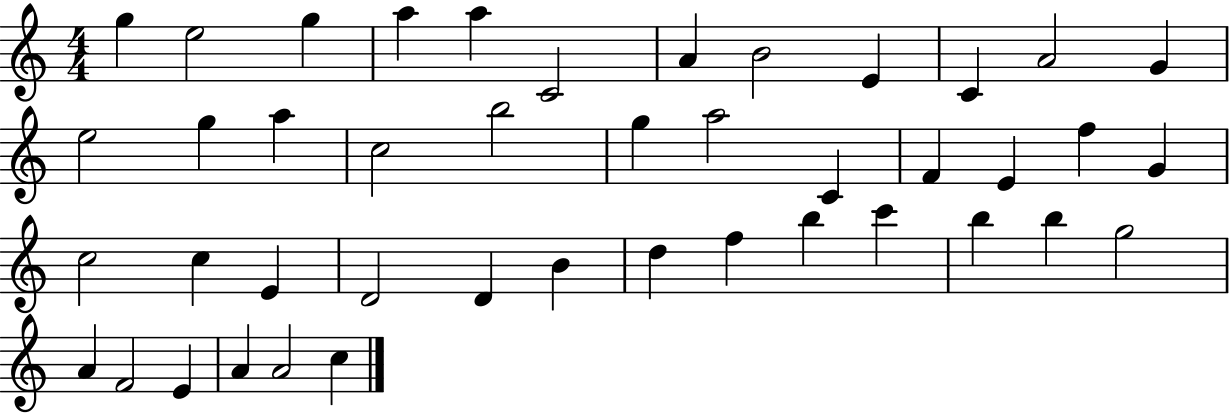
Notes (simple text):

G5/q E5/h G5/q A5/q A5/q C4/h A4/q B4/h E4/q C4/q A4/h G4/q E5/h G5/q A5/q C5/h B5/h G5/q A5/h C4/q F4/q E4/q F5/q G4/q C5/h C5/q E4/q D4/h D4/q B4/q D5/q F5/q B5/q C6/q B5/q B5/q G5/h A4/q F4/h E4/q A4/q A4/h C5/q